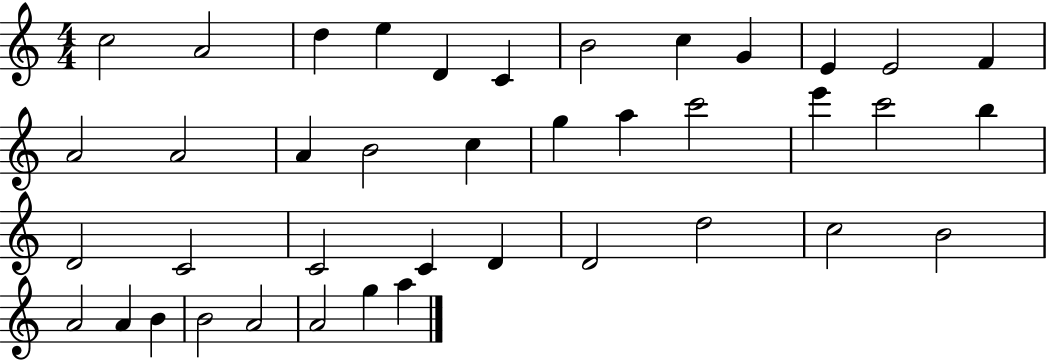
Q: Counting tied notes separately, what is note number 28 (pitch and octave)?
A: D4